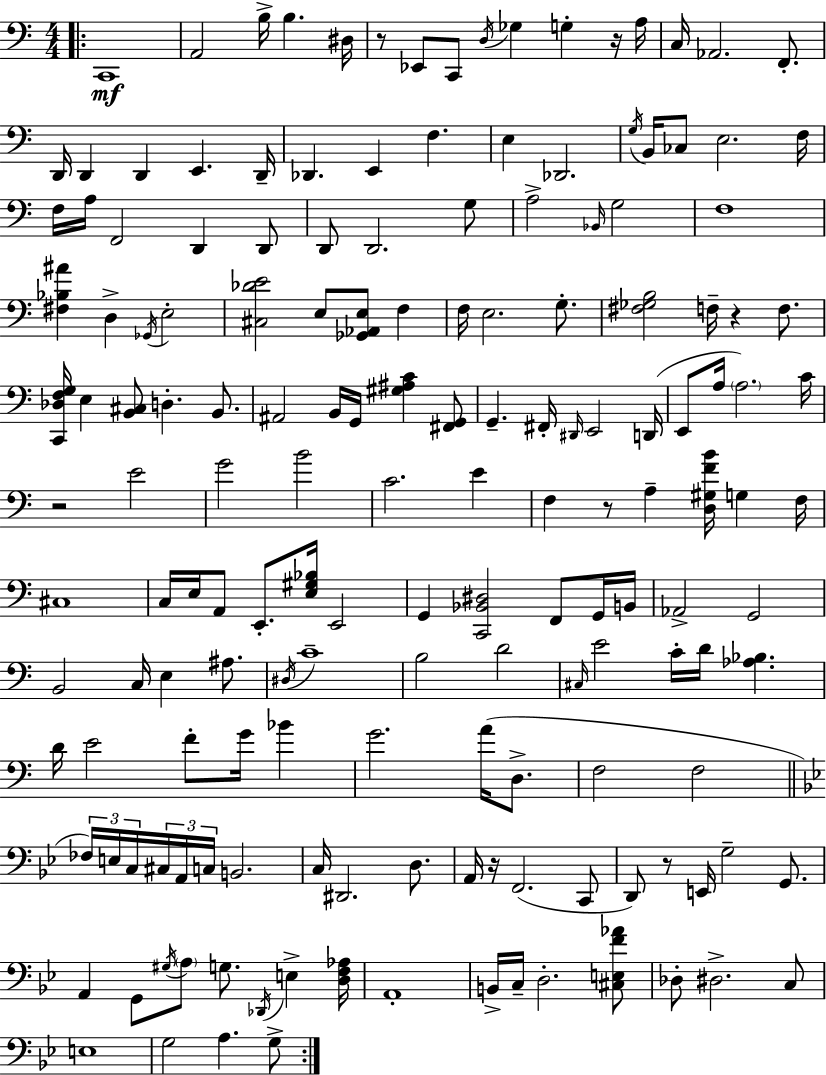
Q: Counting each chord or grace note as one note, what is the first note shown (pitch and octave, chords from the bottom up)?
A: C2